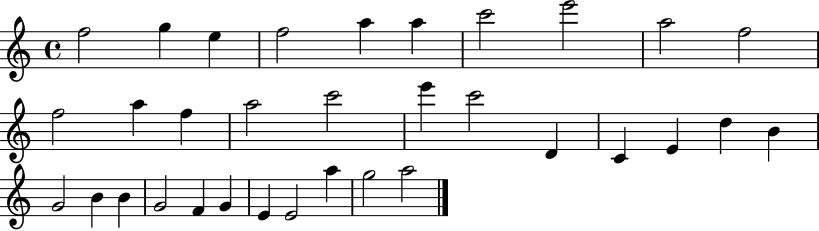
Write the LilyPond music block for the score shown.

{
  \clef treble
  \time 4/4
  \defaultTimeSignature
  \key c \major
  f''2 g''4 e''4 | f''2 a''4 a''4 | c'''2 e'''2 | a''2 f''2 | \break f''2 a''4 f''4 | a''2 c'''2 | e'''4 c'''2 d'4 | c'4 e'4 d''4 b'4 | \break g'2 b'4 b'4 | g'2 f'4 g'4 | e'4 e'2 a''4 | g''2 a''2 | \break \bar "|."
}